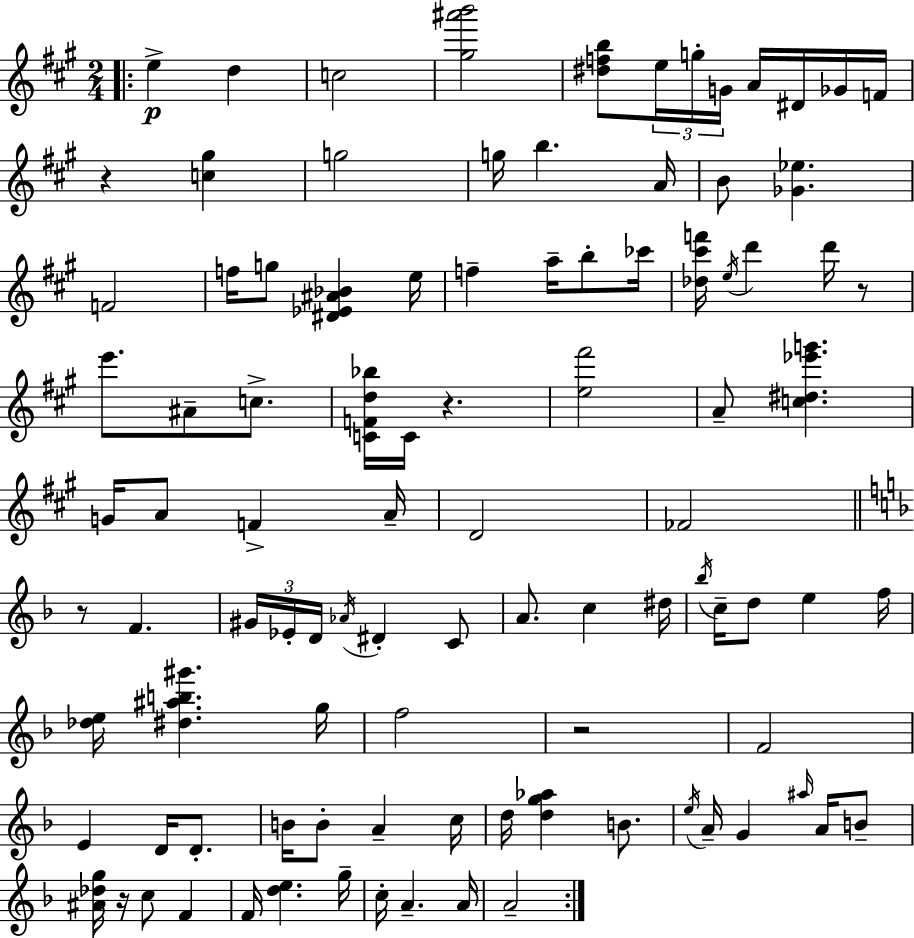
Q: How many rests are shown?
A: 6